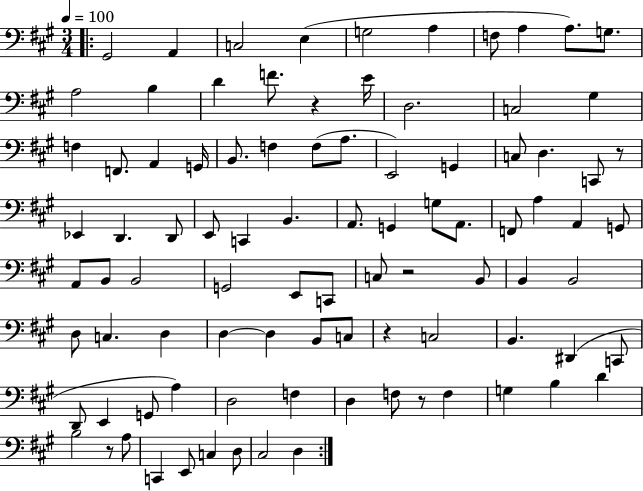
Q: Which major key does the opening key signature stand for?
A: A major